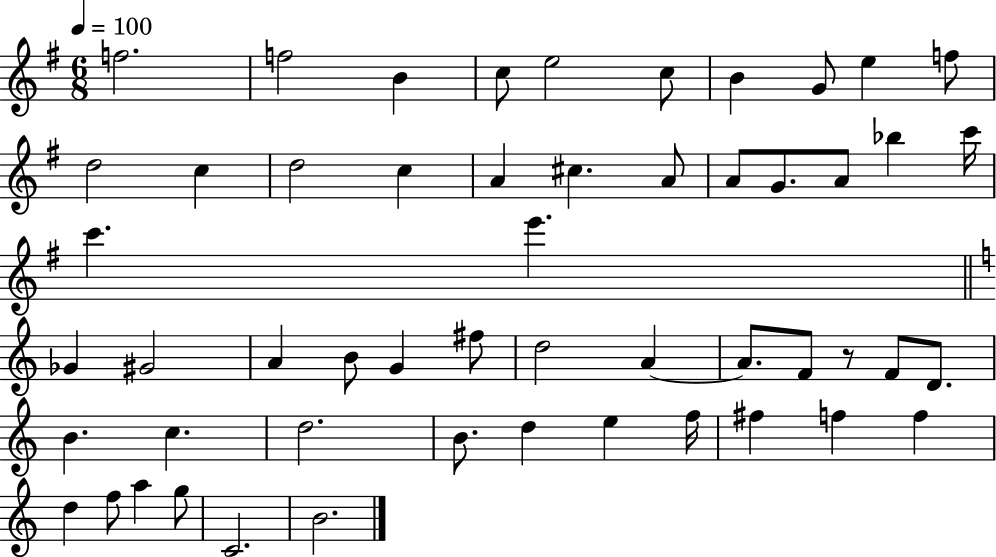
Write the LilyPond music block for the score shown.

{
  \clef treble
  \numericTimeSignature
  \time 6/8
  \key g \major
  \tempo 4 = 100
  f''2. | f''2 b'4 | c''8 e''2 c''8 | b'4 g'8 e''4 f''8 | \break d''2 c''4 | d''2 c''4 | a'4 cis''4. a'8 | a'8 g'8. a'8 bes''4 c'''16 | \break c'''4. e'''4. | \bar "||" \break \key c \major ges'4 gis'2 | a'4 b'8 g'4 fis''8 | d''2 a'4~ | a'8. f'8 r8 f'8 d'8. | \break b'4. c''4. | d''2. | b'8. d''4 e''4 f''16 | fis''4 f''4 f''4 | \break d''4 f''8 a''4 g''8 | c'2. | b'2. | \bar "|."
}